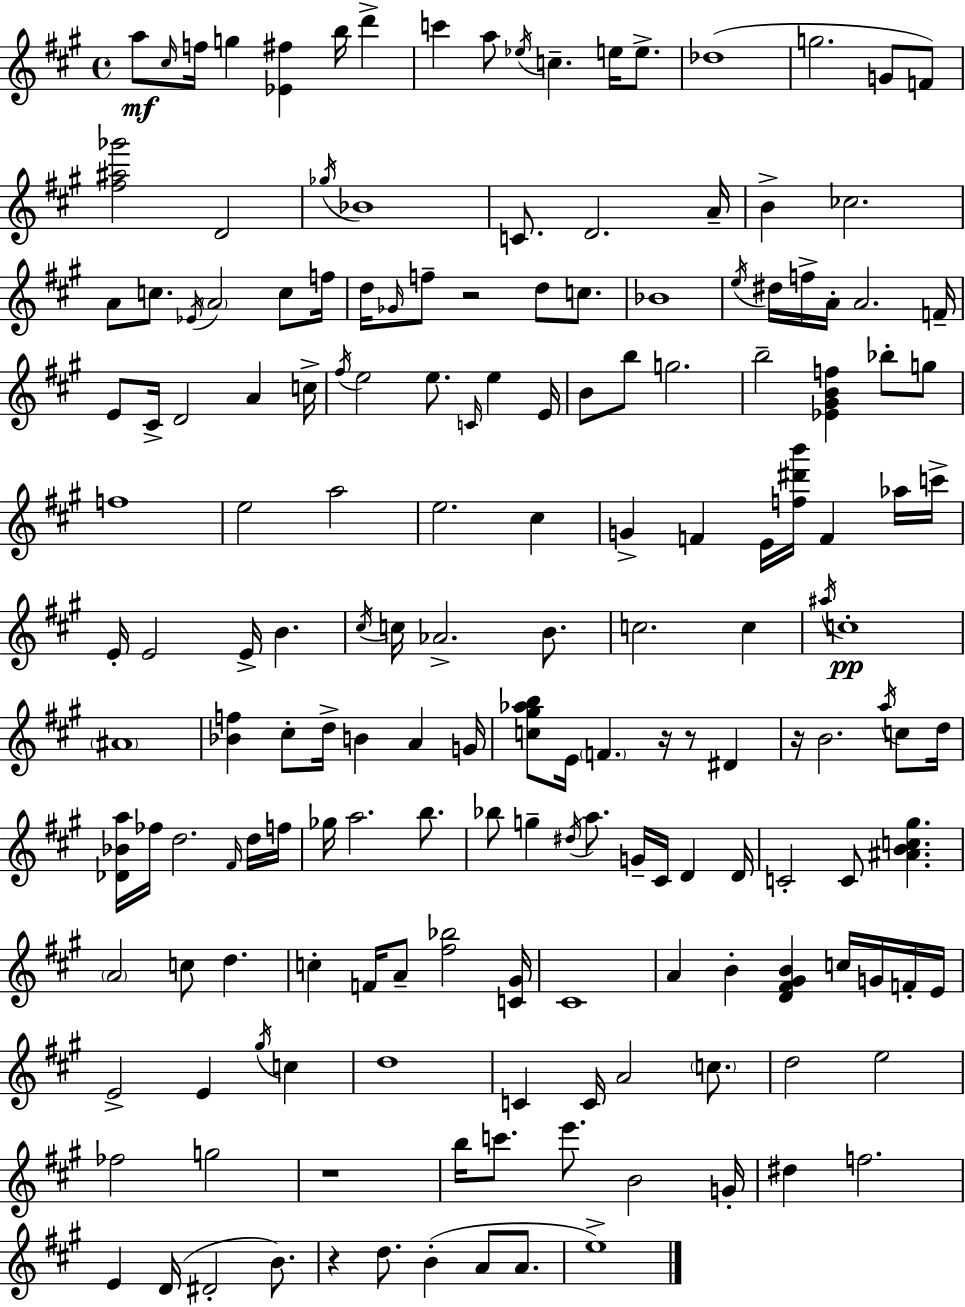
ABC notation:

X:1
T:
M:C
L:1/8
K:A
!mf!a {c/2} =f/2 =g2 [_E^f]2 b/2 !accent!d'2 | =c'2 a {/_e/2} !tenuto!=c3 =e/2 !accent!=e3/2 | (_d8 | =g6 =G =F) |
[f^a_g']4 D4 | {/_g/2} _B8 | =C3/2 D6 !tenuto!A/2 | !accent!B2 _c6 |
A =c3/2 {/_E/2} A4 =c =f/2 | d/2 {_G/2} !tenuto!=f z4 d =c3/2 | _B8 | {/e/2} ^d/2 !accent!=f/2 .A/2 A6 !tenuto!=F/2 |
E !accent!C/2 D4 A2 !accent!=c/2 | {/f/2} e4 e3/2 {=C/2} e2 E/2 | B b =g6 | !tenuto!b4 [_EGB=f]2 ._b =g |
=f8 | e4 a4 | e6 c2 | !accent!=G2 =F2 E/2 [=f^d'b']/2 =F2 _a/2 !accent!=c'/2 |
.E/2 E4 !accent!E/2 B3 | {/c/2} =c/2 !accent!_A6 B3/2 | =c6 =c2 | {/^a/2} !pp!.=c8 |
^A8 | [_B=f]2 .c !accent!d/2 =B2 A2 =G/2 | [=cg_ab] E/2 =F3 z/2 z ^D2 | z/2 B6 {/a/2} =c d/2 |
[_D_Ba]/2 _f/2 =d6 {^F/2} =d/2 =f/2 | _g/2 a6 b3/2 | _b !tenuto!=g2 {/^d/2} a3/2 !tenuto!=G/2 C/2 =D2 =D/2 | .=C4 =C [^AB=cg]3 |
A4 =c d3 | .=c2 =F/2 !tenuto!A [^f_b]4 [=CG]/2 | C8 | A2 .B2 [DFGB]2 =c/2 =G/2 .=F/2 E/2 |
!accent!E4 E2 {/g/2} =c2 | d8 | =C2 =C/2 A4 =c3/2 | d4 e4 |
_f4 =g4 | z8 | b/2 =c'3/2 e'3/2 B4 .=G/2 | ^d2 =f6 |
E2 (D/2 .^D4 B3/2) | z2 d3/2 (.B2 A A3/2 | !accent!e8) |]